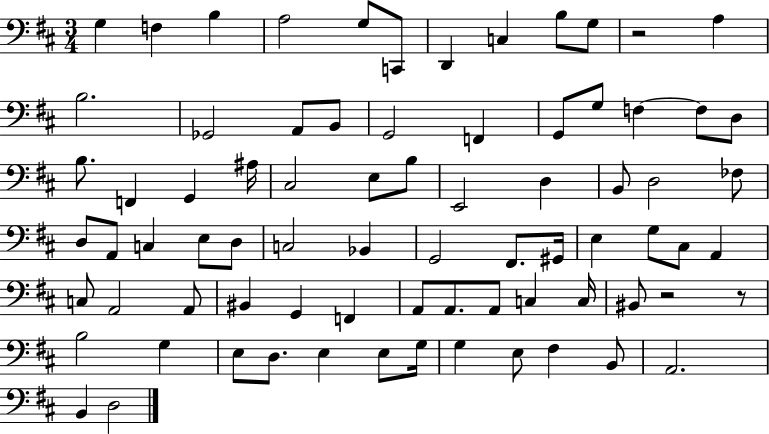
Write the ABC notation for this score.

X:1
T:
M:3/4
L:1/8
K:D clef=bass
G,2 =F,2 B,2 | A,4 G, =C,, | D,,2 =C,2 B, G, | z4 A,2 |
B,6 | _G,,4 A,, B,, | G,,4 =F,,2 | G,, G, =F,2- =F, D, |
B,3/2 =F,,2 G,,2 ^A,/2 | C,4 E, B, | E,,4 D,2 | B,, D,4 _F, |
D, A,, =C,2 E, D, | =C,4 _B,,2 | G,,4 F,,3/2 ^G,,/2 | E,2 G, C, A,,2 |
=C, A,,4 A,, | ^B,,2 G,,2 =F,,2 | A,, A,,3/2 A,, =C,2 =C,/2 | ^B,, z4 z |
B,4 G,2 | E, D,3/2 E,2 E, G,/2 | G,2 E, F,2 B,, | A,,6 |
B,,2 D,4 |]